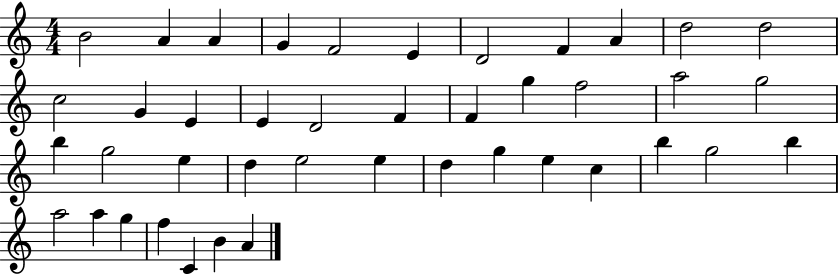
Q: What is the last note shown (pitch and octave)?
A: A4